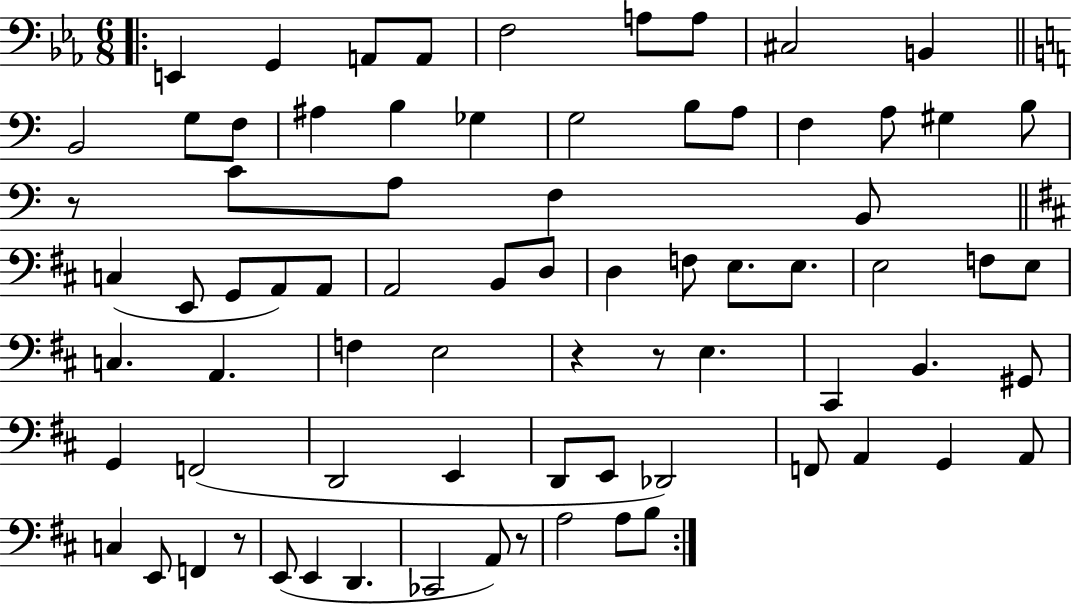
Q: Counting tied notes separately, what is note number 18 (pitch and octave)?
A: A3